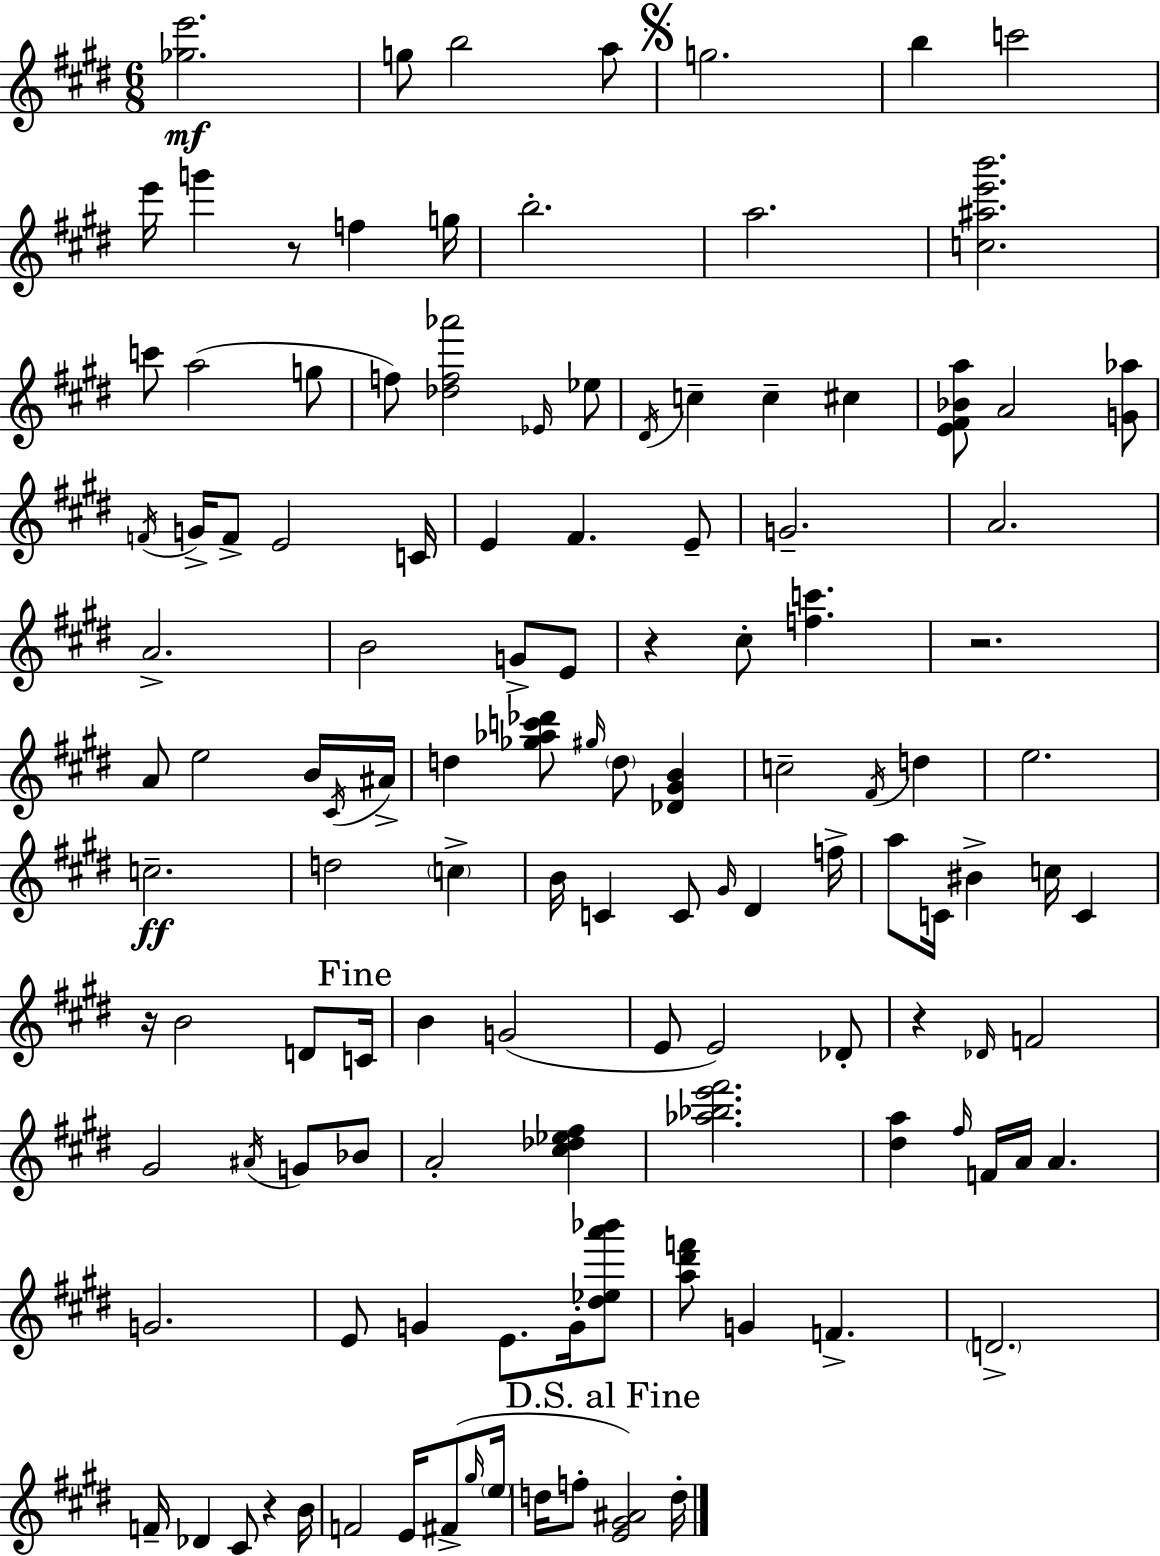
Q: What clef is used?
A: treble